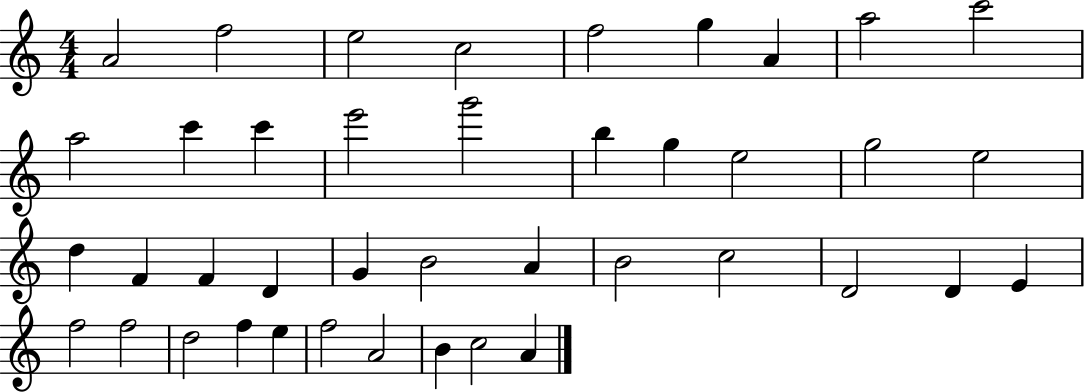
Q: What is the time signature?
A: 4/4